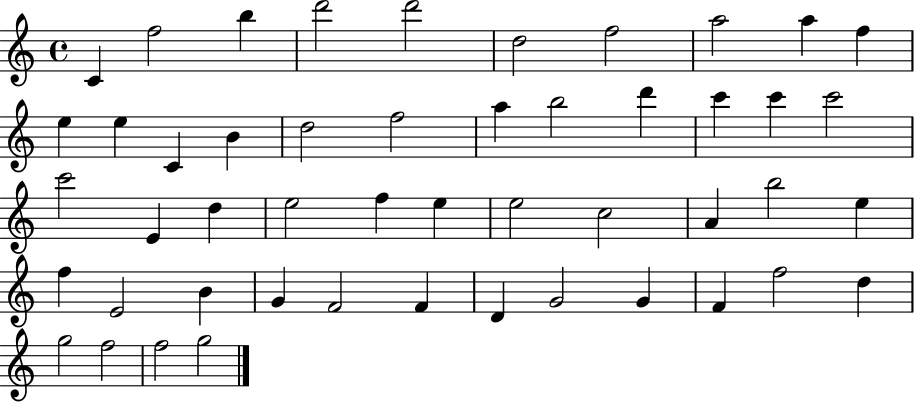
X:1
T:
M:C
L:1/8
K:C
C2 f4 b2 | d'4 d'4 | d4 f4 | a4 a2 f2 |
e2 e2 C2 B2 | d4 f4 | a2 b4 d'2 | c'2 c'2 c'4 |
c'4 E2 d2 | e4 f2 e2 | e4 c4 | A2 b4 e2 |
f2 E4 B2 | G2 F4 F2 | D2 G4 G2 | F2 f4 d2 |
g4 f4 | f4 g4 |]